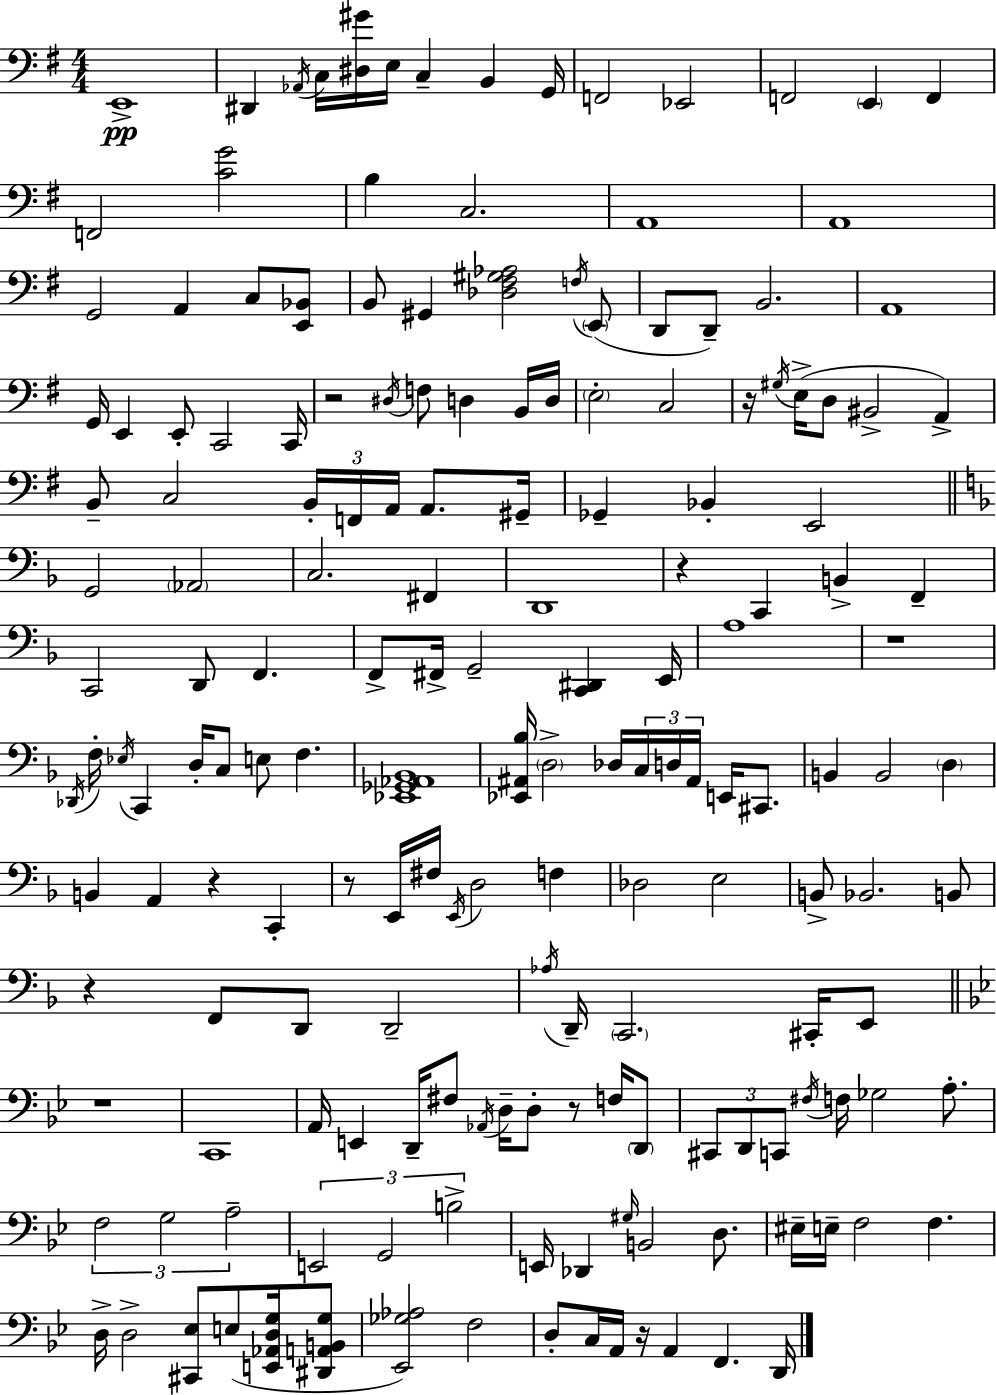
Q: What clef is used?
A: bass